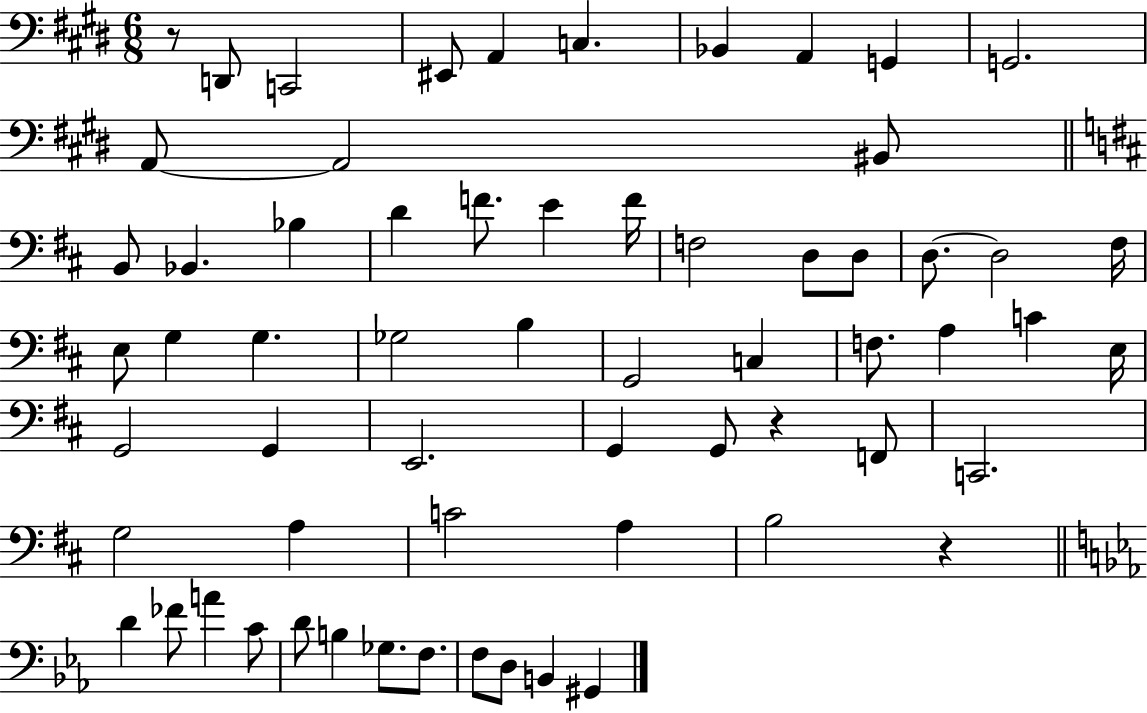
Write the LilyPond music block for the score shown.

{
  \clef bass
  \numericTimeSignature
  \time 6/8
  \key e \major
  r8 d,8 c,2 | eis,8 a,4 c4. | bes,4 a,4 g,4 | g,2. | \break a,8~ a,2 bis,8 | \bar "||" \break \key d \major b,8 bes,4. bes4 | d'4 f'8. e'4 f'16 | f2 d8 d8 | d8.~ d2 fis16 | \break e8 g4 g4. | ges2 b4 | g,2 c4 | f8. a4 c'4 e16 | \break g,2 g,4 | e,2. | g,4 g,8 r4 f,8 | c,2. | \break g2 a4 | c'2 a4 | b2 r4 | \bar "||" \break \key ees \major d'4 fes'8 a'4 c'8 | d'8 b4 ges8. f8. | f8 d8 b,4 gis,4 | \bar "|."
}